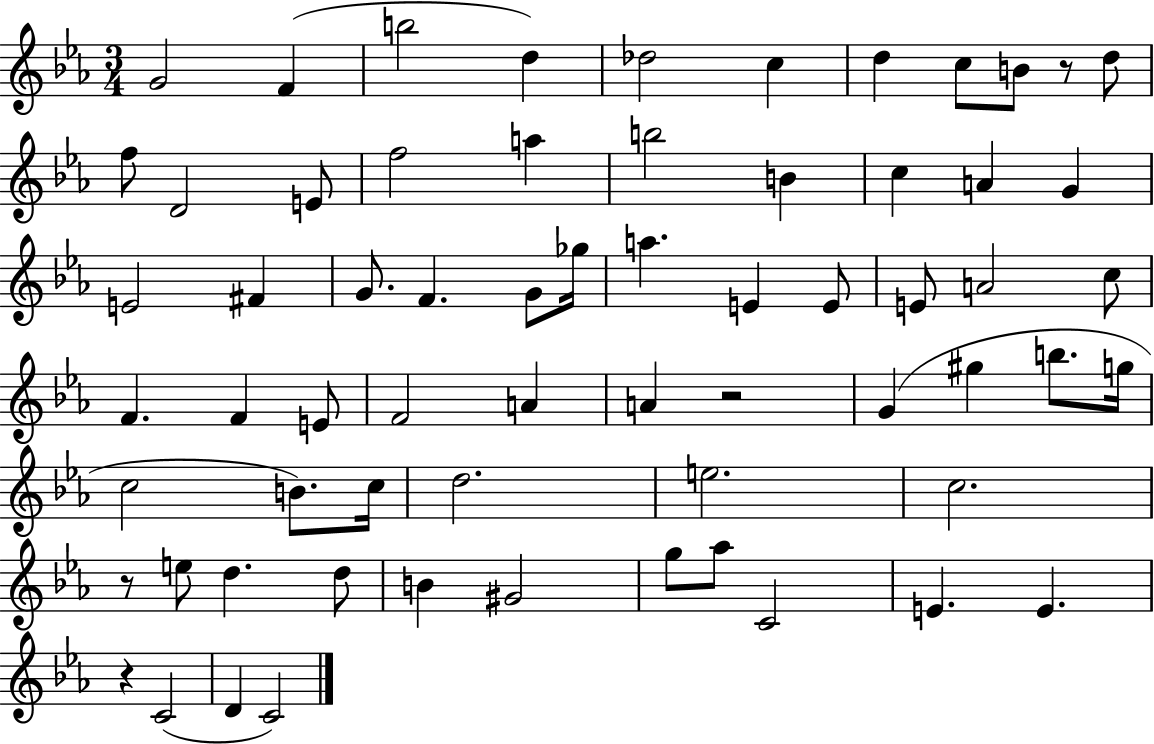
X:1
T:
M:3/4
L:1/8
K:Eb
G4 (F2 | =b4 d2) | _d4 c2 | d2 c =B z d |
f D4 =E | f4 =a2 | =b4 =B2 | c2 =A2 G2 |
=E4 ^F2 | G3/2 F3 G _g/2 | =a3 =E2 =E | =E =A4 c |
F3 F2 =E | F4 =A2 | =A2 z4 | (G2 ^g2 =b3/2 =g/2 |
c4 =B3/2) c/2 | d6 | =e6 | c6 |
z =e d3 d | =B2 ^G4 | g a C4 | =E3 =E3 |
z2 (C4 | D2 C4) |]